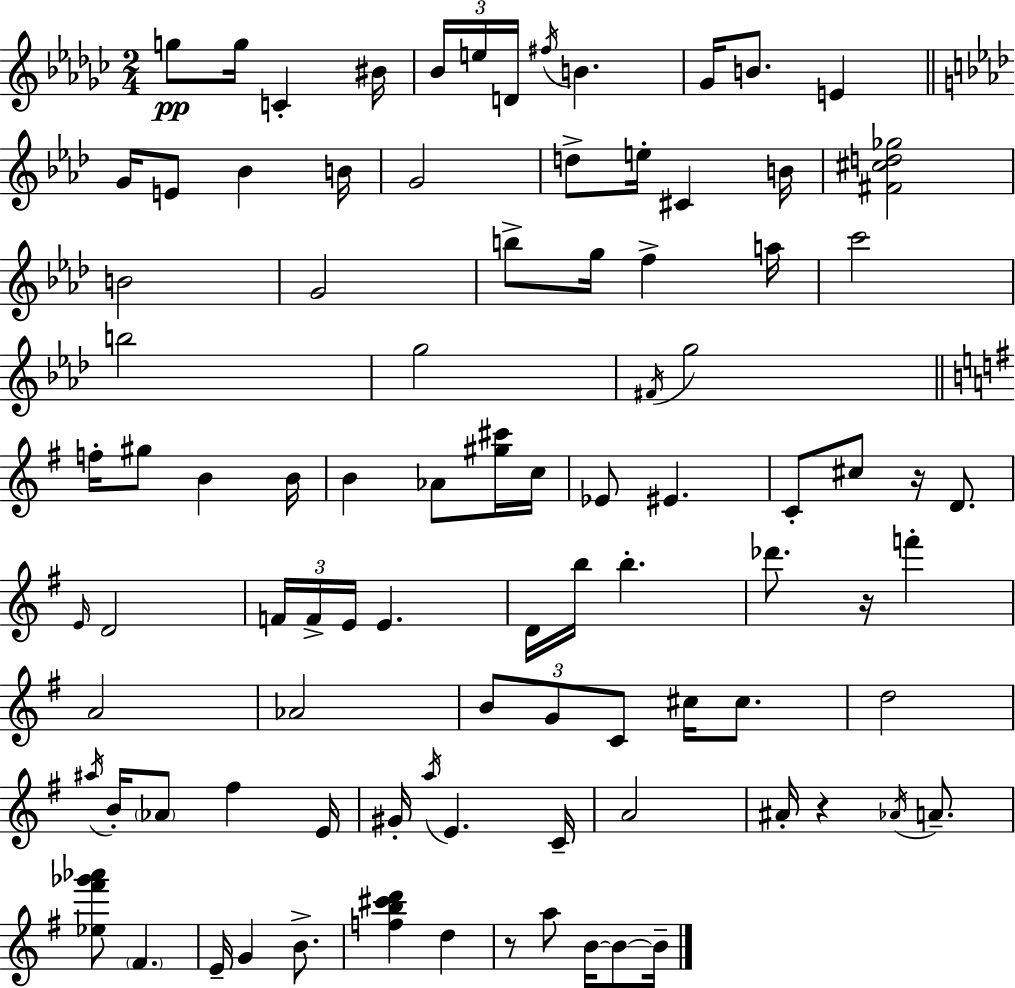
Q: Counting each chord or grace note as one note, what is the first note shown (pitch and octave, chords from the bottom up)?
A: G5